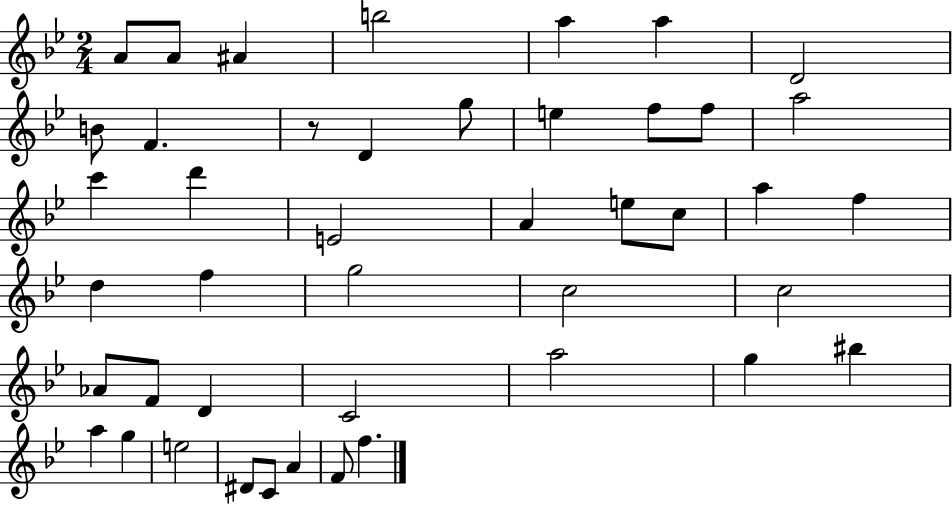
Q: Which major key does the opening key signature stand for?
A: Bb major